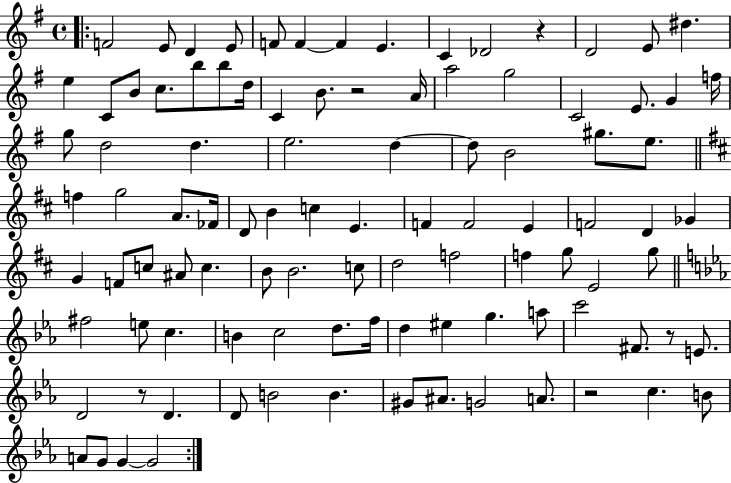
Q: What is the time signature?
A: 4/4